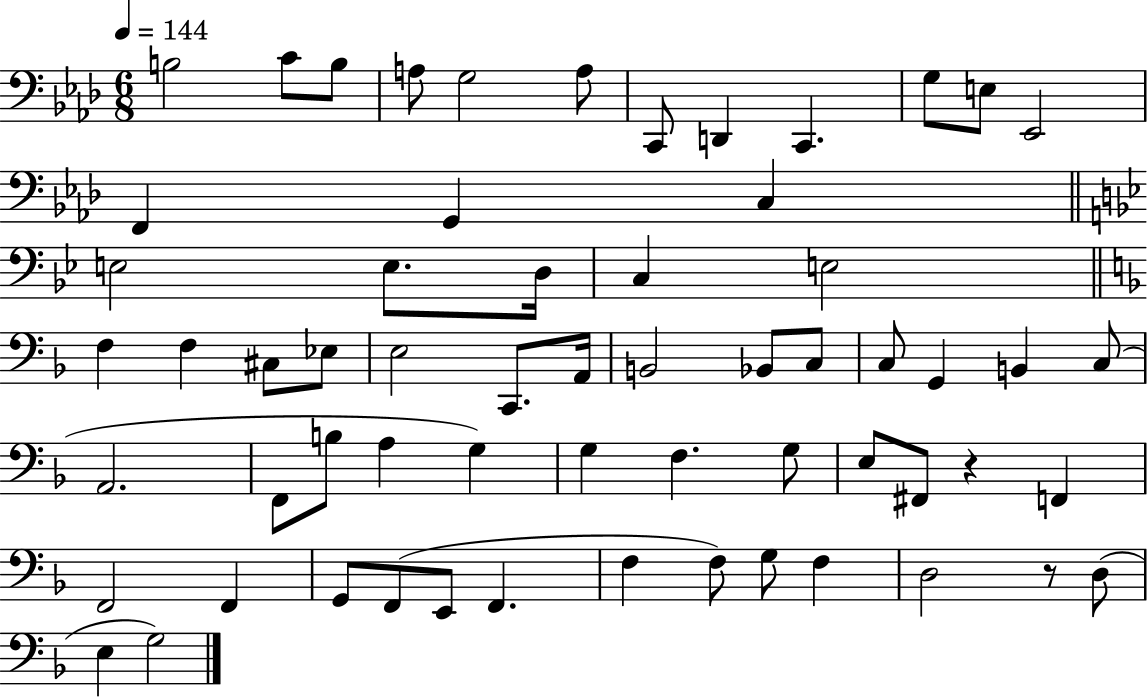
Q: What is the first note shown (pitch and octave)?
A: B3